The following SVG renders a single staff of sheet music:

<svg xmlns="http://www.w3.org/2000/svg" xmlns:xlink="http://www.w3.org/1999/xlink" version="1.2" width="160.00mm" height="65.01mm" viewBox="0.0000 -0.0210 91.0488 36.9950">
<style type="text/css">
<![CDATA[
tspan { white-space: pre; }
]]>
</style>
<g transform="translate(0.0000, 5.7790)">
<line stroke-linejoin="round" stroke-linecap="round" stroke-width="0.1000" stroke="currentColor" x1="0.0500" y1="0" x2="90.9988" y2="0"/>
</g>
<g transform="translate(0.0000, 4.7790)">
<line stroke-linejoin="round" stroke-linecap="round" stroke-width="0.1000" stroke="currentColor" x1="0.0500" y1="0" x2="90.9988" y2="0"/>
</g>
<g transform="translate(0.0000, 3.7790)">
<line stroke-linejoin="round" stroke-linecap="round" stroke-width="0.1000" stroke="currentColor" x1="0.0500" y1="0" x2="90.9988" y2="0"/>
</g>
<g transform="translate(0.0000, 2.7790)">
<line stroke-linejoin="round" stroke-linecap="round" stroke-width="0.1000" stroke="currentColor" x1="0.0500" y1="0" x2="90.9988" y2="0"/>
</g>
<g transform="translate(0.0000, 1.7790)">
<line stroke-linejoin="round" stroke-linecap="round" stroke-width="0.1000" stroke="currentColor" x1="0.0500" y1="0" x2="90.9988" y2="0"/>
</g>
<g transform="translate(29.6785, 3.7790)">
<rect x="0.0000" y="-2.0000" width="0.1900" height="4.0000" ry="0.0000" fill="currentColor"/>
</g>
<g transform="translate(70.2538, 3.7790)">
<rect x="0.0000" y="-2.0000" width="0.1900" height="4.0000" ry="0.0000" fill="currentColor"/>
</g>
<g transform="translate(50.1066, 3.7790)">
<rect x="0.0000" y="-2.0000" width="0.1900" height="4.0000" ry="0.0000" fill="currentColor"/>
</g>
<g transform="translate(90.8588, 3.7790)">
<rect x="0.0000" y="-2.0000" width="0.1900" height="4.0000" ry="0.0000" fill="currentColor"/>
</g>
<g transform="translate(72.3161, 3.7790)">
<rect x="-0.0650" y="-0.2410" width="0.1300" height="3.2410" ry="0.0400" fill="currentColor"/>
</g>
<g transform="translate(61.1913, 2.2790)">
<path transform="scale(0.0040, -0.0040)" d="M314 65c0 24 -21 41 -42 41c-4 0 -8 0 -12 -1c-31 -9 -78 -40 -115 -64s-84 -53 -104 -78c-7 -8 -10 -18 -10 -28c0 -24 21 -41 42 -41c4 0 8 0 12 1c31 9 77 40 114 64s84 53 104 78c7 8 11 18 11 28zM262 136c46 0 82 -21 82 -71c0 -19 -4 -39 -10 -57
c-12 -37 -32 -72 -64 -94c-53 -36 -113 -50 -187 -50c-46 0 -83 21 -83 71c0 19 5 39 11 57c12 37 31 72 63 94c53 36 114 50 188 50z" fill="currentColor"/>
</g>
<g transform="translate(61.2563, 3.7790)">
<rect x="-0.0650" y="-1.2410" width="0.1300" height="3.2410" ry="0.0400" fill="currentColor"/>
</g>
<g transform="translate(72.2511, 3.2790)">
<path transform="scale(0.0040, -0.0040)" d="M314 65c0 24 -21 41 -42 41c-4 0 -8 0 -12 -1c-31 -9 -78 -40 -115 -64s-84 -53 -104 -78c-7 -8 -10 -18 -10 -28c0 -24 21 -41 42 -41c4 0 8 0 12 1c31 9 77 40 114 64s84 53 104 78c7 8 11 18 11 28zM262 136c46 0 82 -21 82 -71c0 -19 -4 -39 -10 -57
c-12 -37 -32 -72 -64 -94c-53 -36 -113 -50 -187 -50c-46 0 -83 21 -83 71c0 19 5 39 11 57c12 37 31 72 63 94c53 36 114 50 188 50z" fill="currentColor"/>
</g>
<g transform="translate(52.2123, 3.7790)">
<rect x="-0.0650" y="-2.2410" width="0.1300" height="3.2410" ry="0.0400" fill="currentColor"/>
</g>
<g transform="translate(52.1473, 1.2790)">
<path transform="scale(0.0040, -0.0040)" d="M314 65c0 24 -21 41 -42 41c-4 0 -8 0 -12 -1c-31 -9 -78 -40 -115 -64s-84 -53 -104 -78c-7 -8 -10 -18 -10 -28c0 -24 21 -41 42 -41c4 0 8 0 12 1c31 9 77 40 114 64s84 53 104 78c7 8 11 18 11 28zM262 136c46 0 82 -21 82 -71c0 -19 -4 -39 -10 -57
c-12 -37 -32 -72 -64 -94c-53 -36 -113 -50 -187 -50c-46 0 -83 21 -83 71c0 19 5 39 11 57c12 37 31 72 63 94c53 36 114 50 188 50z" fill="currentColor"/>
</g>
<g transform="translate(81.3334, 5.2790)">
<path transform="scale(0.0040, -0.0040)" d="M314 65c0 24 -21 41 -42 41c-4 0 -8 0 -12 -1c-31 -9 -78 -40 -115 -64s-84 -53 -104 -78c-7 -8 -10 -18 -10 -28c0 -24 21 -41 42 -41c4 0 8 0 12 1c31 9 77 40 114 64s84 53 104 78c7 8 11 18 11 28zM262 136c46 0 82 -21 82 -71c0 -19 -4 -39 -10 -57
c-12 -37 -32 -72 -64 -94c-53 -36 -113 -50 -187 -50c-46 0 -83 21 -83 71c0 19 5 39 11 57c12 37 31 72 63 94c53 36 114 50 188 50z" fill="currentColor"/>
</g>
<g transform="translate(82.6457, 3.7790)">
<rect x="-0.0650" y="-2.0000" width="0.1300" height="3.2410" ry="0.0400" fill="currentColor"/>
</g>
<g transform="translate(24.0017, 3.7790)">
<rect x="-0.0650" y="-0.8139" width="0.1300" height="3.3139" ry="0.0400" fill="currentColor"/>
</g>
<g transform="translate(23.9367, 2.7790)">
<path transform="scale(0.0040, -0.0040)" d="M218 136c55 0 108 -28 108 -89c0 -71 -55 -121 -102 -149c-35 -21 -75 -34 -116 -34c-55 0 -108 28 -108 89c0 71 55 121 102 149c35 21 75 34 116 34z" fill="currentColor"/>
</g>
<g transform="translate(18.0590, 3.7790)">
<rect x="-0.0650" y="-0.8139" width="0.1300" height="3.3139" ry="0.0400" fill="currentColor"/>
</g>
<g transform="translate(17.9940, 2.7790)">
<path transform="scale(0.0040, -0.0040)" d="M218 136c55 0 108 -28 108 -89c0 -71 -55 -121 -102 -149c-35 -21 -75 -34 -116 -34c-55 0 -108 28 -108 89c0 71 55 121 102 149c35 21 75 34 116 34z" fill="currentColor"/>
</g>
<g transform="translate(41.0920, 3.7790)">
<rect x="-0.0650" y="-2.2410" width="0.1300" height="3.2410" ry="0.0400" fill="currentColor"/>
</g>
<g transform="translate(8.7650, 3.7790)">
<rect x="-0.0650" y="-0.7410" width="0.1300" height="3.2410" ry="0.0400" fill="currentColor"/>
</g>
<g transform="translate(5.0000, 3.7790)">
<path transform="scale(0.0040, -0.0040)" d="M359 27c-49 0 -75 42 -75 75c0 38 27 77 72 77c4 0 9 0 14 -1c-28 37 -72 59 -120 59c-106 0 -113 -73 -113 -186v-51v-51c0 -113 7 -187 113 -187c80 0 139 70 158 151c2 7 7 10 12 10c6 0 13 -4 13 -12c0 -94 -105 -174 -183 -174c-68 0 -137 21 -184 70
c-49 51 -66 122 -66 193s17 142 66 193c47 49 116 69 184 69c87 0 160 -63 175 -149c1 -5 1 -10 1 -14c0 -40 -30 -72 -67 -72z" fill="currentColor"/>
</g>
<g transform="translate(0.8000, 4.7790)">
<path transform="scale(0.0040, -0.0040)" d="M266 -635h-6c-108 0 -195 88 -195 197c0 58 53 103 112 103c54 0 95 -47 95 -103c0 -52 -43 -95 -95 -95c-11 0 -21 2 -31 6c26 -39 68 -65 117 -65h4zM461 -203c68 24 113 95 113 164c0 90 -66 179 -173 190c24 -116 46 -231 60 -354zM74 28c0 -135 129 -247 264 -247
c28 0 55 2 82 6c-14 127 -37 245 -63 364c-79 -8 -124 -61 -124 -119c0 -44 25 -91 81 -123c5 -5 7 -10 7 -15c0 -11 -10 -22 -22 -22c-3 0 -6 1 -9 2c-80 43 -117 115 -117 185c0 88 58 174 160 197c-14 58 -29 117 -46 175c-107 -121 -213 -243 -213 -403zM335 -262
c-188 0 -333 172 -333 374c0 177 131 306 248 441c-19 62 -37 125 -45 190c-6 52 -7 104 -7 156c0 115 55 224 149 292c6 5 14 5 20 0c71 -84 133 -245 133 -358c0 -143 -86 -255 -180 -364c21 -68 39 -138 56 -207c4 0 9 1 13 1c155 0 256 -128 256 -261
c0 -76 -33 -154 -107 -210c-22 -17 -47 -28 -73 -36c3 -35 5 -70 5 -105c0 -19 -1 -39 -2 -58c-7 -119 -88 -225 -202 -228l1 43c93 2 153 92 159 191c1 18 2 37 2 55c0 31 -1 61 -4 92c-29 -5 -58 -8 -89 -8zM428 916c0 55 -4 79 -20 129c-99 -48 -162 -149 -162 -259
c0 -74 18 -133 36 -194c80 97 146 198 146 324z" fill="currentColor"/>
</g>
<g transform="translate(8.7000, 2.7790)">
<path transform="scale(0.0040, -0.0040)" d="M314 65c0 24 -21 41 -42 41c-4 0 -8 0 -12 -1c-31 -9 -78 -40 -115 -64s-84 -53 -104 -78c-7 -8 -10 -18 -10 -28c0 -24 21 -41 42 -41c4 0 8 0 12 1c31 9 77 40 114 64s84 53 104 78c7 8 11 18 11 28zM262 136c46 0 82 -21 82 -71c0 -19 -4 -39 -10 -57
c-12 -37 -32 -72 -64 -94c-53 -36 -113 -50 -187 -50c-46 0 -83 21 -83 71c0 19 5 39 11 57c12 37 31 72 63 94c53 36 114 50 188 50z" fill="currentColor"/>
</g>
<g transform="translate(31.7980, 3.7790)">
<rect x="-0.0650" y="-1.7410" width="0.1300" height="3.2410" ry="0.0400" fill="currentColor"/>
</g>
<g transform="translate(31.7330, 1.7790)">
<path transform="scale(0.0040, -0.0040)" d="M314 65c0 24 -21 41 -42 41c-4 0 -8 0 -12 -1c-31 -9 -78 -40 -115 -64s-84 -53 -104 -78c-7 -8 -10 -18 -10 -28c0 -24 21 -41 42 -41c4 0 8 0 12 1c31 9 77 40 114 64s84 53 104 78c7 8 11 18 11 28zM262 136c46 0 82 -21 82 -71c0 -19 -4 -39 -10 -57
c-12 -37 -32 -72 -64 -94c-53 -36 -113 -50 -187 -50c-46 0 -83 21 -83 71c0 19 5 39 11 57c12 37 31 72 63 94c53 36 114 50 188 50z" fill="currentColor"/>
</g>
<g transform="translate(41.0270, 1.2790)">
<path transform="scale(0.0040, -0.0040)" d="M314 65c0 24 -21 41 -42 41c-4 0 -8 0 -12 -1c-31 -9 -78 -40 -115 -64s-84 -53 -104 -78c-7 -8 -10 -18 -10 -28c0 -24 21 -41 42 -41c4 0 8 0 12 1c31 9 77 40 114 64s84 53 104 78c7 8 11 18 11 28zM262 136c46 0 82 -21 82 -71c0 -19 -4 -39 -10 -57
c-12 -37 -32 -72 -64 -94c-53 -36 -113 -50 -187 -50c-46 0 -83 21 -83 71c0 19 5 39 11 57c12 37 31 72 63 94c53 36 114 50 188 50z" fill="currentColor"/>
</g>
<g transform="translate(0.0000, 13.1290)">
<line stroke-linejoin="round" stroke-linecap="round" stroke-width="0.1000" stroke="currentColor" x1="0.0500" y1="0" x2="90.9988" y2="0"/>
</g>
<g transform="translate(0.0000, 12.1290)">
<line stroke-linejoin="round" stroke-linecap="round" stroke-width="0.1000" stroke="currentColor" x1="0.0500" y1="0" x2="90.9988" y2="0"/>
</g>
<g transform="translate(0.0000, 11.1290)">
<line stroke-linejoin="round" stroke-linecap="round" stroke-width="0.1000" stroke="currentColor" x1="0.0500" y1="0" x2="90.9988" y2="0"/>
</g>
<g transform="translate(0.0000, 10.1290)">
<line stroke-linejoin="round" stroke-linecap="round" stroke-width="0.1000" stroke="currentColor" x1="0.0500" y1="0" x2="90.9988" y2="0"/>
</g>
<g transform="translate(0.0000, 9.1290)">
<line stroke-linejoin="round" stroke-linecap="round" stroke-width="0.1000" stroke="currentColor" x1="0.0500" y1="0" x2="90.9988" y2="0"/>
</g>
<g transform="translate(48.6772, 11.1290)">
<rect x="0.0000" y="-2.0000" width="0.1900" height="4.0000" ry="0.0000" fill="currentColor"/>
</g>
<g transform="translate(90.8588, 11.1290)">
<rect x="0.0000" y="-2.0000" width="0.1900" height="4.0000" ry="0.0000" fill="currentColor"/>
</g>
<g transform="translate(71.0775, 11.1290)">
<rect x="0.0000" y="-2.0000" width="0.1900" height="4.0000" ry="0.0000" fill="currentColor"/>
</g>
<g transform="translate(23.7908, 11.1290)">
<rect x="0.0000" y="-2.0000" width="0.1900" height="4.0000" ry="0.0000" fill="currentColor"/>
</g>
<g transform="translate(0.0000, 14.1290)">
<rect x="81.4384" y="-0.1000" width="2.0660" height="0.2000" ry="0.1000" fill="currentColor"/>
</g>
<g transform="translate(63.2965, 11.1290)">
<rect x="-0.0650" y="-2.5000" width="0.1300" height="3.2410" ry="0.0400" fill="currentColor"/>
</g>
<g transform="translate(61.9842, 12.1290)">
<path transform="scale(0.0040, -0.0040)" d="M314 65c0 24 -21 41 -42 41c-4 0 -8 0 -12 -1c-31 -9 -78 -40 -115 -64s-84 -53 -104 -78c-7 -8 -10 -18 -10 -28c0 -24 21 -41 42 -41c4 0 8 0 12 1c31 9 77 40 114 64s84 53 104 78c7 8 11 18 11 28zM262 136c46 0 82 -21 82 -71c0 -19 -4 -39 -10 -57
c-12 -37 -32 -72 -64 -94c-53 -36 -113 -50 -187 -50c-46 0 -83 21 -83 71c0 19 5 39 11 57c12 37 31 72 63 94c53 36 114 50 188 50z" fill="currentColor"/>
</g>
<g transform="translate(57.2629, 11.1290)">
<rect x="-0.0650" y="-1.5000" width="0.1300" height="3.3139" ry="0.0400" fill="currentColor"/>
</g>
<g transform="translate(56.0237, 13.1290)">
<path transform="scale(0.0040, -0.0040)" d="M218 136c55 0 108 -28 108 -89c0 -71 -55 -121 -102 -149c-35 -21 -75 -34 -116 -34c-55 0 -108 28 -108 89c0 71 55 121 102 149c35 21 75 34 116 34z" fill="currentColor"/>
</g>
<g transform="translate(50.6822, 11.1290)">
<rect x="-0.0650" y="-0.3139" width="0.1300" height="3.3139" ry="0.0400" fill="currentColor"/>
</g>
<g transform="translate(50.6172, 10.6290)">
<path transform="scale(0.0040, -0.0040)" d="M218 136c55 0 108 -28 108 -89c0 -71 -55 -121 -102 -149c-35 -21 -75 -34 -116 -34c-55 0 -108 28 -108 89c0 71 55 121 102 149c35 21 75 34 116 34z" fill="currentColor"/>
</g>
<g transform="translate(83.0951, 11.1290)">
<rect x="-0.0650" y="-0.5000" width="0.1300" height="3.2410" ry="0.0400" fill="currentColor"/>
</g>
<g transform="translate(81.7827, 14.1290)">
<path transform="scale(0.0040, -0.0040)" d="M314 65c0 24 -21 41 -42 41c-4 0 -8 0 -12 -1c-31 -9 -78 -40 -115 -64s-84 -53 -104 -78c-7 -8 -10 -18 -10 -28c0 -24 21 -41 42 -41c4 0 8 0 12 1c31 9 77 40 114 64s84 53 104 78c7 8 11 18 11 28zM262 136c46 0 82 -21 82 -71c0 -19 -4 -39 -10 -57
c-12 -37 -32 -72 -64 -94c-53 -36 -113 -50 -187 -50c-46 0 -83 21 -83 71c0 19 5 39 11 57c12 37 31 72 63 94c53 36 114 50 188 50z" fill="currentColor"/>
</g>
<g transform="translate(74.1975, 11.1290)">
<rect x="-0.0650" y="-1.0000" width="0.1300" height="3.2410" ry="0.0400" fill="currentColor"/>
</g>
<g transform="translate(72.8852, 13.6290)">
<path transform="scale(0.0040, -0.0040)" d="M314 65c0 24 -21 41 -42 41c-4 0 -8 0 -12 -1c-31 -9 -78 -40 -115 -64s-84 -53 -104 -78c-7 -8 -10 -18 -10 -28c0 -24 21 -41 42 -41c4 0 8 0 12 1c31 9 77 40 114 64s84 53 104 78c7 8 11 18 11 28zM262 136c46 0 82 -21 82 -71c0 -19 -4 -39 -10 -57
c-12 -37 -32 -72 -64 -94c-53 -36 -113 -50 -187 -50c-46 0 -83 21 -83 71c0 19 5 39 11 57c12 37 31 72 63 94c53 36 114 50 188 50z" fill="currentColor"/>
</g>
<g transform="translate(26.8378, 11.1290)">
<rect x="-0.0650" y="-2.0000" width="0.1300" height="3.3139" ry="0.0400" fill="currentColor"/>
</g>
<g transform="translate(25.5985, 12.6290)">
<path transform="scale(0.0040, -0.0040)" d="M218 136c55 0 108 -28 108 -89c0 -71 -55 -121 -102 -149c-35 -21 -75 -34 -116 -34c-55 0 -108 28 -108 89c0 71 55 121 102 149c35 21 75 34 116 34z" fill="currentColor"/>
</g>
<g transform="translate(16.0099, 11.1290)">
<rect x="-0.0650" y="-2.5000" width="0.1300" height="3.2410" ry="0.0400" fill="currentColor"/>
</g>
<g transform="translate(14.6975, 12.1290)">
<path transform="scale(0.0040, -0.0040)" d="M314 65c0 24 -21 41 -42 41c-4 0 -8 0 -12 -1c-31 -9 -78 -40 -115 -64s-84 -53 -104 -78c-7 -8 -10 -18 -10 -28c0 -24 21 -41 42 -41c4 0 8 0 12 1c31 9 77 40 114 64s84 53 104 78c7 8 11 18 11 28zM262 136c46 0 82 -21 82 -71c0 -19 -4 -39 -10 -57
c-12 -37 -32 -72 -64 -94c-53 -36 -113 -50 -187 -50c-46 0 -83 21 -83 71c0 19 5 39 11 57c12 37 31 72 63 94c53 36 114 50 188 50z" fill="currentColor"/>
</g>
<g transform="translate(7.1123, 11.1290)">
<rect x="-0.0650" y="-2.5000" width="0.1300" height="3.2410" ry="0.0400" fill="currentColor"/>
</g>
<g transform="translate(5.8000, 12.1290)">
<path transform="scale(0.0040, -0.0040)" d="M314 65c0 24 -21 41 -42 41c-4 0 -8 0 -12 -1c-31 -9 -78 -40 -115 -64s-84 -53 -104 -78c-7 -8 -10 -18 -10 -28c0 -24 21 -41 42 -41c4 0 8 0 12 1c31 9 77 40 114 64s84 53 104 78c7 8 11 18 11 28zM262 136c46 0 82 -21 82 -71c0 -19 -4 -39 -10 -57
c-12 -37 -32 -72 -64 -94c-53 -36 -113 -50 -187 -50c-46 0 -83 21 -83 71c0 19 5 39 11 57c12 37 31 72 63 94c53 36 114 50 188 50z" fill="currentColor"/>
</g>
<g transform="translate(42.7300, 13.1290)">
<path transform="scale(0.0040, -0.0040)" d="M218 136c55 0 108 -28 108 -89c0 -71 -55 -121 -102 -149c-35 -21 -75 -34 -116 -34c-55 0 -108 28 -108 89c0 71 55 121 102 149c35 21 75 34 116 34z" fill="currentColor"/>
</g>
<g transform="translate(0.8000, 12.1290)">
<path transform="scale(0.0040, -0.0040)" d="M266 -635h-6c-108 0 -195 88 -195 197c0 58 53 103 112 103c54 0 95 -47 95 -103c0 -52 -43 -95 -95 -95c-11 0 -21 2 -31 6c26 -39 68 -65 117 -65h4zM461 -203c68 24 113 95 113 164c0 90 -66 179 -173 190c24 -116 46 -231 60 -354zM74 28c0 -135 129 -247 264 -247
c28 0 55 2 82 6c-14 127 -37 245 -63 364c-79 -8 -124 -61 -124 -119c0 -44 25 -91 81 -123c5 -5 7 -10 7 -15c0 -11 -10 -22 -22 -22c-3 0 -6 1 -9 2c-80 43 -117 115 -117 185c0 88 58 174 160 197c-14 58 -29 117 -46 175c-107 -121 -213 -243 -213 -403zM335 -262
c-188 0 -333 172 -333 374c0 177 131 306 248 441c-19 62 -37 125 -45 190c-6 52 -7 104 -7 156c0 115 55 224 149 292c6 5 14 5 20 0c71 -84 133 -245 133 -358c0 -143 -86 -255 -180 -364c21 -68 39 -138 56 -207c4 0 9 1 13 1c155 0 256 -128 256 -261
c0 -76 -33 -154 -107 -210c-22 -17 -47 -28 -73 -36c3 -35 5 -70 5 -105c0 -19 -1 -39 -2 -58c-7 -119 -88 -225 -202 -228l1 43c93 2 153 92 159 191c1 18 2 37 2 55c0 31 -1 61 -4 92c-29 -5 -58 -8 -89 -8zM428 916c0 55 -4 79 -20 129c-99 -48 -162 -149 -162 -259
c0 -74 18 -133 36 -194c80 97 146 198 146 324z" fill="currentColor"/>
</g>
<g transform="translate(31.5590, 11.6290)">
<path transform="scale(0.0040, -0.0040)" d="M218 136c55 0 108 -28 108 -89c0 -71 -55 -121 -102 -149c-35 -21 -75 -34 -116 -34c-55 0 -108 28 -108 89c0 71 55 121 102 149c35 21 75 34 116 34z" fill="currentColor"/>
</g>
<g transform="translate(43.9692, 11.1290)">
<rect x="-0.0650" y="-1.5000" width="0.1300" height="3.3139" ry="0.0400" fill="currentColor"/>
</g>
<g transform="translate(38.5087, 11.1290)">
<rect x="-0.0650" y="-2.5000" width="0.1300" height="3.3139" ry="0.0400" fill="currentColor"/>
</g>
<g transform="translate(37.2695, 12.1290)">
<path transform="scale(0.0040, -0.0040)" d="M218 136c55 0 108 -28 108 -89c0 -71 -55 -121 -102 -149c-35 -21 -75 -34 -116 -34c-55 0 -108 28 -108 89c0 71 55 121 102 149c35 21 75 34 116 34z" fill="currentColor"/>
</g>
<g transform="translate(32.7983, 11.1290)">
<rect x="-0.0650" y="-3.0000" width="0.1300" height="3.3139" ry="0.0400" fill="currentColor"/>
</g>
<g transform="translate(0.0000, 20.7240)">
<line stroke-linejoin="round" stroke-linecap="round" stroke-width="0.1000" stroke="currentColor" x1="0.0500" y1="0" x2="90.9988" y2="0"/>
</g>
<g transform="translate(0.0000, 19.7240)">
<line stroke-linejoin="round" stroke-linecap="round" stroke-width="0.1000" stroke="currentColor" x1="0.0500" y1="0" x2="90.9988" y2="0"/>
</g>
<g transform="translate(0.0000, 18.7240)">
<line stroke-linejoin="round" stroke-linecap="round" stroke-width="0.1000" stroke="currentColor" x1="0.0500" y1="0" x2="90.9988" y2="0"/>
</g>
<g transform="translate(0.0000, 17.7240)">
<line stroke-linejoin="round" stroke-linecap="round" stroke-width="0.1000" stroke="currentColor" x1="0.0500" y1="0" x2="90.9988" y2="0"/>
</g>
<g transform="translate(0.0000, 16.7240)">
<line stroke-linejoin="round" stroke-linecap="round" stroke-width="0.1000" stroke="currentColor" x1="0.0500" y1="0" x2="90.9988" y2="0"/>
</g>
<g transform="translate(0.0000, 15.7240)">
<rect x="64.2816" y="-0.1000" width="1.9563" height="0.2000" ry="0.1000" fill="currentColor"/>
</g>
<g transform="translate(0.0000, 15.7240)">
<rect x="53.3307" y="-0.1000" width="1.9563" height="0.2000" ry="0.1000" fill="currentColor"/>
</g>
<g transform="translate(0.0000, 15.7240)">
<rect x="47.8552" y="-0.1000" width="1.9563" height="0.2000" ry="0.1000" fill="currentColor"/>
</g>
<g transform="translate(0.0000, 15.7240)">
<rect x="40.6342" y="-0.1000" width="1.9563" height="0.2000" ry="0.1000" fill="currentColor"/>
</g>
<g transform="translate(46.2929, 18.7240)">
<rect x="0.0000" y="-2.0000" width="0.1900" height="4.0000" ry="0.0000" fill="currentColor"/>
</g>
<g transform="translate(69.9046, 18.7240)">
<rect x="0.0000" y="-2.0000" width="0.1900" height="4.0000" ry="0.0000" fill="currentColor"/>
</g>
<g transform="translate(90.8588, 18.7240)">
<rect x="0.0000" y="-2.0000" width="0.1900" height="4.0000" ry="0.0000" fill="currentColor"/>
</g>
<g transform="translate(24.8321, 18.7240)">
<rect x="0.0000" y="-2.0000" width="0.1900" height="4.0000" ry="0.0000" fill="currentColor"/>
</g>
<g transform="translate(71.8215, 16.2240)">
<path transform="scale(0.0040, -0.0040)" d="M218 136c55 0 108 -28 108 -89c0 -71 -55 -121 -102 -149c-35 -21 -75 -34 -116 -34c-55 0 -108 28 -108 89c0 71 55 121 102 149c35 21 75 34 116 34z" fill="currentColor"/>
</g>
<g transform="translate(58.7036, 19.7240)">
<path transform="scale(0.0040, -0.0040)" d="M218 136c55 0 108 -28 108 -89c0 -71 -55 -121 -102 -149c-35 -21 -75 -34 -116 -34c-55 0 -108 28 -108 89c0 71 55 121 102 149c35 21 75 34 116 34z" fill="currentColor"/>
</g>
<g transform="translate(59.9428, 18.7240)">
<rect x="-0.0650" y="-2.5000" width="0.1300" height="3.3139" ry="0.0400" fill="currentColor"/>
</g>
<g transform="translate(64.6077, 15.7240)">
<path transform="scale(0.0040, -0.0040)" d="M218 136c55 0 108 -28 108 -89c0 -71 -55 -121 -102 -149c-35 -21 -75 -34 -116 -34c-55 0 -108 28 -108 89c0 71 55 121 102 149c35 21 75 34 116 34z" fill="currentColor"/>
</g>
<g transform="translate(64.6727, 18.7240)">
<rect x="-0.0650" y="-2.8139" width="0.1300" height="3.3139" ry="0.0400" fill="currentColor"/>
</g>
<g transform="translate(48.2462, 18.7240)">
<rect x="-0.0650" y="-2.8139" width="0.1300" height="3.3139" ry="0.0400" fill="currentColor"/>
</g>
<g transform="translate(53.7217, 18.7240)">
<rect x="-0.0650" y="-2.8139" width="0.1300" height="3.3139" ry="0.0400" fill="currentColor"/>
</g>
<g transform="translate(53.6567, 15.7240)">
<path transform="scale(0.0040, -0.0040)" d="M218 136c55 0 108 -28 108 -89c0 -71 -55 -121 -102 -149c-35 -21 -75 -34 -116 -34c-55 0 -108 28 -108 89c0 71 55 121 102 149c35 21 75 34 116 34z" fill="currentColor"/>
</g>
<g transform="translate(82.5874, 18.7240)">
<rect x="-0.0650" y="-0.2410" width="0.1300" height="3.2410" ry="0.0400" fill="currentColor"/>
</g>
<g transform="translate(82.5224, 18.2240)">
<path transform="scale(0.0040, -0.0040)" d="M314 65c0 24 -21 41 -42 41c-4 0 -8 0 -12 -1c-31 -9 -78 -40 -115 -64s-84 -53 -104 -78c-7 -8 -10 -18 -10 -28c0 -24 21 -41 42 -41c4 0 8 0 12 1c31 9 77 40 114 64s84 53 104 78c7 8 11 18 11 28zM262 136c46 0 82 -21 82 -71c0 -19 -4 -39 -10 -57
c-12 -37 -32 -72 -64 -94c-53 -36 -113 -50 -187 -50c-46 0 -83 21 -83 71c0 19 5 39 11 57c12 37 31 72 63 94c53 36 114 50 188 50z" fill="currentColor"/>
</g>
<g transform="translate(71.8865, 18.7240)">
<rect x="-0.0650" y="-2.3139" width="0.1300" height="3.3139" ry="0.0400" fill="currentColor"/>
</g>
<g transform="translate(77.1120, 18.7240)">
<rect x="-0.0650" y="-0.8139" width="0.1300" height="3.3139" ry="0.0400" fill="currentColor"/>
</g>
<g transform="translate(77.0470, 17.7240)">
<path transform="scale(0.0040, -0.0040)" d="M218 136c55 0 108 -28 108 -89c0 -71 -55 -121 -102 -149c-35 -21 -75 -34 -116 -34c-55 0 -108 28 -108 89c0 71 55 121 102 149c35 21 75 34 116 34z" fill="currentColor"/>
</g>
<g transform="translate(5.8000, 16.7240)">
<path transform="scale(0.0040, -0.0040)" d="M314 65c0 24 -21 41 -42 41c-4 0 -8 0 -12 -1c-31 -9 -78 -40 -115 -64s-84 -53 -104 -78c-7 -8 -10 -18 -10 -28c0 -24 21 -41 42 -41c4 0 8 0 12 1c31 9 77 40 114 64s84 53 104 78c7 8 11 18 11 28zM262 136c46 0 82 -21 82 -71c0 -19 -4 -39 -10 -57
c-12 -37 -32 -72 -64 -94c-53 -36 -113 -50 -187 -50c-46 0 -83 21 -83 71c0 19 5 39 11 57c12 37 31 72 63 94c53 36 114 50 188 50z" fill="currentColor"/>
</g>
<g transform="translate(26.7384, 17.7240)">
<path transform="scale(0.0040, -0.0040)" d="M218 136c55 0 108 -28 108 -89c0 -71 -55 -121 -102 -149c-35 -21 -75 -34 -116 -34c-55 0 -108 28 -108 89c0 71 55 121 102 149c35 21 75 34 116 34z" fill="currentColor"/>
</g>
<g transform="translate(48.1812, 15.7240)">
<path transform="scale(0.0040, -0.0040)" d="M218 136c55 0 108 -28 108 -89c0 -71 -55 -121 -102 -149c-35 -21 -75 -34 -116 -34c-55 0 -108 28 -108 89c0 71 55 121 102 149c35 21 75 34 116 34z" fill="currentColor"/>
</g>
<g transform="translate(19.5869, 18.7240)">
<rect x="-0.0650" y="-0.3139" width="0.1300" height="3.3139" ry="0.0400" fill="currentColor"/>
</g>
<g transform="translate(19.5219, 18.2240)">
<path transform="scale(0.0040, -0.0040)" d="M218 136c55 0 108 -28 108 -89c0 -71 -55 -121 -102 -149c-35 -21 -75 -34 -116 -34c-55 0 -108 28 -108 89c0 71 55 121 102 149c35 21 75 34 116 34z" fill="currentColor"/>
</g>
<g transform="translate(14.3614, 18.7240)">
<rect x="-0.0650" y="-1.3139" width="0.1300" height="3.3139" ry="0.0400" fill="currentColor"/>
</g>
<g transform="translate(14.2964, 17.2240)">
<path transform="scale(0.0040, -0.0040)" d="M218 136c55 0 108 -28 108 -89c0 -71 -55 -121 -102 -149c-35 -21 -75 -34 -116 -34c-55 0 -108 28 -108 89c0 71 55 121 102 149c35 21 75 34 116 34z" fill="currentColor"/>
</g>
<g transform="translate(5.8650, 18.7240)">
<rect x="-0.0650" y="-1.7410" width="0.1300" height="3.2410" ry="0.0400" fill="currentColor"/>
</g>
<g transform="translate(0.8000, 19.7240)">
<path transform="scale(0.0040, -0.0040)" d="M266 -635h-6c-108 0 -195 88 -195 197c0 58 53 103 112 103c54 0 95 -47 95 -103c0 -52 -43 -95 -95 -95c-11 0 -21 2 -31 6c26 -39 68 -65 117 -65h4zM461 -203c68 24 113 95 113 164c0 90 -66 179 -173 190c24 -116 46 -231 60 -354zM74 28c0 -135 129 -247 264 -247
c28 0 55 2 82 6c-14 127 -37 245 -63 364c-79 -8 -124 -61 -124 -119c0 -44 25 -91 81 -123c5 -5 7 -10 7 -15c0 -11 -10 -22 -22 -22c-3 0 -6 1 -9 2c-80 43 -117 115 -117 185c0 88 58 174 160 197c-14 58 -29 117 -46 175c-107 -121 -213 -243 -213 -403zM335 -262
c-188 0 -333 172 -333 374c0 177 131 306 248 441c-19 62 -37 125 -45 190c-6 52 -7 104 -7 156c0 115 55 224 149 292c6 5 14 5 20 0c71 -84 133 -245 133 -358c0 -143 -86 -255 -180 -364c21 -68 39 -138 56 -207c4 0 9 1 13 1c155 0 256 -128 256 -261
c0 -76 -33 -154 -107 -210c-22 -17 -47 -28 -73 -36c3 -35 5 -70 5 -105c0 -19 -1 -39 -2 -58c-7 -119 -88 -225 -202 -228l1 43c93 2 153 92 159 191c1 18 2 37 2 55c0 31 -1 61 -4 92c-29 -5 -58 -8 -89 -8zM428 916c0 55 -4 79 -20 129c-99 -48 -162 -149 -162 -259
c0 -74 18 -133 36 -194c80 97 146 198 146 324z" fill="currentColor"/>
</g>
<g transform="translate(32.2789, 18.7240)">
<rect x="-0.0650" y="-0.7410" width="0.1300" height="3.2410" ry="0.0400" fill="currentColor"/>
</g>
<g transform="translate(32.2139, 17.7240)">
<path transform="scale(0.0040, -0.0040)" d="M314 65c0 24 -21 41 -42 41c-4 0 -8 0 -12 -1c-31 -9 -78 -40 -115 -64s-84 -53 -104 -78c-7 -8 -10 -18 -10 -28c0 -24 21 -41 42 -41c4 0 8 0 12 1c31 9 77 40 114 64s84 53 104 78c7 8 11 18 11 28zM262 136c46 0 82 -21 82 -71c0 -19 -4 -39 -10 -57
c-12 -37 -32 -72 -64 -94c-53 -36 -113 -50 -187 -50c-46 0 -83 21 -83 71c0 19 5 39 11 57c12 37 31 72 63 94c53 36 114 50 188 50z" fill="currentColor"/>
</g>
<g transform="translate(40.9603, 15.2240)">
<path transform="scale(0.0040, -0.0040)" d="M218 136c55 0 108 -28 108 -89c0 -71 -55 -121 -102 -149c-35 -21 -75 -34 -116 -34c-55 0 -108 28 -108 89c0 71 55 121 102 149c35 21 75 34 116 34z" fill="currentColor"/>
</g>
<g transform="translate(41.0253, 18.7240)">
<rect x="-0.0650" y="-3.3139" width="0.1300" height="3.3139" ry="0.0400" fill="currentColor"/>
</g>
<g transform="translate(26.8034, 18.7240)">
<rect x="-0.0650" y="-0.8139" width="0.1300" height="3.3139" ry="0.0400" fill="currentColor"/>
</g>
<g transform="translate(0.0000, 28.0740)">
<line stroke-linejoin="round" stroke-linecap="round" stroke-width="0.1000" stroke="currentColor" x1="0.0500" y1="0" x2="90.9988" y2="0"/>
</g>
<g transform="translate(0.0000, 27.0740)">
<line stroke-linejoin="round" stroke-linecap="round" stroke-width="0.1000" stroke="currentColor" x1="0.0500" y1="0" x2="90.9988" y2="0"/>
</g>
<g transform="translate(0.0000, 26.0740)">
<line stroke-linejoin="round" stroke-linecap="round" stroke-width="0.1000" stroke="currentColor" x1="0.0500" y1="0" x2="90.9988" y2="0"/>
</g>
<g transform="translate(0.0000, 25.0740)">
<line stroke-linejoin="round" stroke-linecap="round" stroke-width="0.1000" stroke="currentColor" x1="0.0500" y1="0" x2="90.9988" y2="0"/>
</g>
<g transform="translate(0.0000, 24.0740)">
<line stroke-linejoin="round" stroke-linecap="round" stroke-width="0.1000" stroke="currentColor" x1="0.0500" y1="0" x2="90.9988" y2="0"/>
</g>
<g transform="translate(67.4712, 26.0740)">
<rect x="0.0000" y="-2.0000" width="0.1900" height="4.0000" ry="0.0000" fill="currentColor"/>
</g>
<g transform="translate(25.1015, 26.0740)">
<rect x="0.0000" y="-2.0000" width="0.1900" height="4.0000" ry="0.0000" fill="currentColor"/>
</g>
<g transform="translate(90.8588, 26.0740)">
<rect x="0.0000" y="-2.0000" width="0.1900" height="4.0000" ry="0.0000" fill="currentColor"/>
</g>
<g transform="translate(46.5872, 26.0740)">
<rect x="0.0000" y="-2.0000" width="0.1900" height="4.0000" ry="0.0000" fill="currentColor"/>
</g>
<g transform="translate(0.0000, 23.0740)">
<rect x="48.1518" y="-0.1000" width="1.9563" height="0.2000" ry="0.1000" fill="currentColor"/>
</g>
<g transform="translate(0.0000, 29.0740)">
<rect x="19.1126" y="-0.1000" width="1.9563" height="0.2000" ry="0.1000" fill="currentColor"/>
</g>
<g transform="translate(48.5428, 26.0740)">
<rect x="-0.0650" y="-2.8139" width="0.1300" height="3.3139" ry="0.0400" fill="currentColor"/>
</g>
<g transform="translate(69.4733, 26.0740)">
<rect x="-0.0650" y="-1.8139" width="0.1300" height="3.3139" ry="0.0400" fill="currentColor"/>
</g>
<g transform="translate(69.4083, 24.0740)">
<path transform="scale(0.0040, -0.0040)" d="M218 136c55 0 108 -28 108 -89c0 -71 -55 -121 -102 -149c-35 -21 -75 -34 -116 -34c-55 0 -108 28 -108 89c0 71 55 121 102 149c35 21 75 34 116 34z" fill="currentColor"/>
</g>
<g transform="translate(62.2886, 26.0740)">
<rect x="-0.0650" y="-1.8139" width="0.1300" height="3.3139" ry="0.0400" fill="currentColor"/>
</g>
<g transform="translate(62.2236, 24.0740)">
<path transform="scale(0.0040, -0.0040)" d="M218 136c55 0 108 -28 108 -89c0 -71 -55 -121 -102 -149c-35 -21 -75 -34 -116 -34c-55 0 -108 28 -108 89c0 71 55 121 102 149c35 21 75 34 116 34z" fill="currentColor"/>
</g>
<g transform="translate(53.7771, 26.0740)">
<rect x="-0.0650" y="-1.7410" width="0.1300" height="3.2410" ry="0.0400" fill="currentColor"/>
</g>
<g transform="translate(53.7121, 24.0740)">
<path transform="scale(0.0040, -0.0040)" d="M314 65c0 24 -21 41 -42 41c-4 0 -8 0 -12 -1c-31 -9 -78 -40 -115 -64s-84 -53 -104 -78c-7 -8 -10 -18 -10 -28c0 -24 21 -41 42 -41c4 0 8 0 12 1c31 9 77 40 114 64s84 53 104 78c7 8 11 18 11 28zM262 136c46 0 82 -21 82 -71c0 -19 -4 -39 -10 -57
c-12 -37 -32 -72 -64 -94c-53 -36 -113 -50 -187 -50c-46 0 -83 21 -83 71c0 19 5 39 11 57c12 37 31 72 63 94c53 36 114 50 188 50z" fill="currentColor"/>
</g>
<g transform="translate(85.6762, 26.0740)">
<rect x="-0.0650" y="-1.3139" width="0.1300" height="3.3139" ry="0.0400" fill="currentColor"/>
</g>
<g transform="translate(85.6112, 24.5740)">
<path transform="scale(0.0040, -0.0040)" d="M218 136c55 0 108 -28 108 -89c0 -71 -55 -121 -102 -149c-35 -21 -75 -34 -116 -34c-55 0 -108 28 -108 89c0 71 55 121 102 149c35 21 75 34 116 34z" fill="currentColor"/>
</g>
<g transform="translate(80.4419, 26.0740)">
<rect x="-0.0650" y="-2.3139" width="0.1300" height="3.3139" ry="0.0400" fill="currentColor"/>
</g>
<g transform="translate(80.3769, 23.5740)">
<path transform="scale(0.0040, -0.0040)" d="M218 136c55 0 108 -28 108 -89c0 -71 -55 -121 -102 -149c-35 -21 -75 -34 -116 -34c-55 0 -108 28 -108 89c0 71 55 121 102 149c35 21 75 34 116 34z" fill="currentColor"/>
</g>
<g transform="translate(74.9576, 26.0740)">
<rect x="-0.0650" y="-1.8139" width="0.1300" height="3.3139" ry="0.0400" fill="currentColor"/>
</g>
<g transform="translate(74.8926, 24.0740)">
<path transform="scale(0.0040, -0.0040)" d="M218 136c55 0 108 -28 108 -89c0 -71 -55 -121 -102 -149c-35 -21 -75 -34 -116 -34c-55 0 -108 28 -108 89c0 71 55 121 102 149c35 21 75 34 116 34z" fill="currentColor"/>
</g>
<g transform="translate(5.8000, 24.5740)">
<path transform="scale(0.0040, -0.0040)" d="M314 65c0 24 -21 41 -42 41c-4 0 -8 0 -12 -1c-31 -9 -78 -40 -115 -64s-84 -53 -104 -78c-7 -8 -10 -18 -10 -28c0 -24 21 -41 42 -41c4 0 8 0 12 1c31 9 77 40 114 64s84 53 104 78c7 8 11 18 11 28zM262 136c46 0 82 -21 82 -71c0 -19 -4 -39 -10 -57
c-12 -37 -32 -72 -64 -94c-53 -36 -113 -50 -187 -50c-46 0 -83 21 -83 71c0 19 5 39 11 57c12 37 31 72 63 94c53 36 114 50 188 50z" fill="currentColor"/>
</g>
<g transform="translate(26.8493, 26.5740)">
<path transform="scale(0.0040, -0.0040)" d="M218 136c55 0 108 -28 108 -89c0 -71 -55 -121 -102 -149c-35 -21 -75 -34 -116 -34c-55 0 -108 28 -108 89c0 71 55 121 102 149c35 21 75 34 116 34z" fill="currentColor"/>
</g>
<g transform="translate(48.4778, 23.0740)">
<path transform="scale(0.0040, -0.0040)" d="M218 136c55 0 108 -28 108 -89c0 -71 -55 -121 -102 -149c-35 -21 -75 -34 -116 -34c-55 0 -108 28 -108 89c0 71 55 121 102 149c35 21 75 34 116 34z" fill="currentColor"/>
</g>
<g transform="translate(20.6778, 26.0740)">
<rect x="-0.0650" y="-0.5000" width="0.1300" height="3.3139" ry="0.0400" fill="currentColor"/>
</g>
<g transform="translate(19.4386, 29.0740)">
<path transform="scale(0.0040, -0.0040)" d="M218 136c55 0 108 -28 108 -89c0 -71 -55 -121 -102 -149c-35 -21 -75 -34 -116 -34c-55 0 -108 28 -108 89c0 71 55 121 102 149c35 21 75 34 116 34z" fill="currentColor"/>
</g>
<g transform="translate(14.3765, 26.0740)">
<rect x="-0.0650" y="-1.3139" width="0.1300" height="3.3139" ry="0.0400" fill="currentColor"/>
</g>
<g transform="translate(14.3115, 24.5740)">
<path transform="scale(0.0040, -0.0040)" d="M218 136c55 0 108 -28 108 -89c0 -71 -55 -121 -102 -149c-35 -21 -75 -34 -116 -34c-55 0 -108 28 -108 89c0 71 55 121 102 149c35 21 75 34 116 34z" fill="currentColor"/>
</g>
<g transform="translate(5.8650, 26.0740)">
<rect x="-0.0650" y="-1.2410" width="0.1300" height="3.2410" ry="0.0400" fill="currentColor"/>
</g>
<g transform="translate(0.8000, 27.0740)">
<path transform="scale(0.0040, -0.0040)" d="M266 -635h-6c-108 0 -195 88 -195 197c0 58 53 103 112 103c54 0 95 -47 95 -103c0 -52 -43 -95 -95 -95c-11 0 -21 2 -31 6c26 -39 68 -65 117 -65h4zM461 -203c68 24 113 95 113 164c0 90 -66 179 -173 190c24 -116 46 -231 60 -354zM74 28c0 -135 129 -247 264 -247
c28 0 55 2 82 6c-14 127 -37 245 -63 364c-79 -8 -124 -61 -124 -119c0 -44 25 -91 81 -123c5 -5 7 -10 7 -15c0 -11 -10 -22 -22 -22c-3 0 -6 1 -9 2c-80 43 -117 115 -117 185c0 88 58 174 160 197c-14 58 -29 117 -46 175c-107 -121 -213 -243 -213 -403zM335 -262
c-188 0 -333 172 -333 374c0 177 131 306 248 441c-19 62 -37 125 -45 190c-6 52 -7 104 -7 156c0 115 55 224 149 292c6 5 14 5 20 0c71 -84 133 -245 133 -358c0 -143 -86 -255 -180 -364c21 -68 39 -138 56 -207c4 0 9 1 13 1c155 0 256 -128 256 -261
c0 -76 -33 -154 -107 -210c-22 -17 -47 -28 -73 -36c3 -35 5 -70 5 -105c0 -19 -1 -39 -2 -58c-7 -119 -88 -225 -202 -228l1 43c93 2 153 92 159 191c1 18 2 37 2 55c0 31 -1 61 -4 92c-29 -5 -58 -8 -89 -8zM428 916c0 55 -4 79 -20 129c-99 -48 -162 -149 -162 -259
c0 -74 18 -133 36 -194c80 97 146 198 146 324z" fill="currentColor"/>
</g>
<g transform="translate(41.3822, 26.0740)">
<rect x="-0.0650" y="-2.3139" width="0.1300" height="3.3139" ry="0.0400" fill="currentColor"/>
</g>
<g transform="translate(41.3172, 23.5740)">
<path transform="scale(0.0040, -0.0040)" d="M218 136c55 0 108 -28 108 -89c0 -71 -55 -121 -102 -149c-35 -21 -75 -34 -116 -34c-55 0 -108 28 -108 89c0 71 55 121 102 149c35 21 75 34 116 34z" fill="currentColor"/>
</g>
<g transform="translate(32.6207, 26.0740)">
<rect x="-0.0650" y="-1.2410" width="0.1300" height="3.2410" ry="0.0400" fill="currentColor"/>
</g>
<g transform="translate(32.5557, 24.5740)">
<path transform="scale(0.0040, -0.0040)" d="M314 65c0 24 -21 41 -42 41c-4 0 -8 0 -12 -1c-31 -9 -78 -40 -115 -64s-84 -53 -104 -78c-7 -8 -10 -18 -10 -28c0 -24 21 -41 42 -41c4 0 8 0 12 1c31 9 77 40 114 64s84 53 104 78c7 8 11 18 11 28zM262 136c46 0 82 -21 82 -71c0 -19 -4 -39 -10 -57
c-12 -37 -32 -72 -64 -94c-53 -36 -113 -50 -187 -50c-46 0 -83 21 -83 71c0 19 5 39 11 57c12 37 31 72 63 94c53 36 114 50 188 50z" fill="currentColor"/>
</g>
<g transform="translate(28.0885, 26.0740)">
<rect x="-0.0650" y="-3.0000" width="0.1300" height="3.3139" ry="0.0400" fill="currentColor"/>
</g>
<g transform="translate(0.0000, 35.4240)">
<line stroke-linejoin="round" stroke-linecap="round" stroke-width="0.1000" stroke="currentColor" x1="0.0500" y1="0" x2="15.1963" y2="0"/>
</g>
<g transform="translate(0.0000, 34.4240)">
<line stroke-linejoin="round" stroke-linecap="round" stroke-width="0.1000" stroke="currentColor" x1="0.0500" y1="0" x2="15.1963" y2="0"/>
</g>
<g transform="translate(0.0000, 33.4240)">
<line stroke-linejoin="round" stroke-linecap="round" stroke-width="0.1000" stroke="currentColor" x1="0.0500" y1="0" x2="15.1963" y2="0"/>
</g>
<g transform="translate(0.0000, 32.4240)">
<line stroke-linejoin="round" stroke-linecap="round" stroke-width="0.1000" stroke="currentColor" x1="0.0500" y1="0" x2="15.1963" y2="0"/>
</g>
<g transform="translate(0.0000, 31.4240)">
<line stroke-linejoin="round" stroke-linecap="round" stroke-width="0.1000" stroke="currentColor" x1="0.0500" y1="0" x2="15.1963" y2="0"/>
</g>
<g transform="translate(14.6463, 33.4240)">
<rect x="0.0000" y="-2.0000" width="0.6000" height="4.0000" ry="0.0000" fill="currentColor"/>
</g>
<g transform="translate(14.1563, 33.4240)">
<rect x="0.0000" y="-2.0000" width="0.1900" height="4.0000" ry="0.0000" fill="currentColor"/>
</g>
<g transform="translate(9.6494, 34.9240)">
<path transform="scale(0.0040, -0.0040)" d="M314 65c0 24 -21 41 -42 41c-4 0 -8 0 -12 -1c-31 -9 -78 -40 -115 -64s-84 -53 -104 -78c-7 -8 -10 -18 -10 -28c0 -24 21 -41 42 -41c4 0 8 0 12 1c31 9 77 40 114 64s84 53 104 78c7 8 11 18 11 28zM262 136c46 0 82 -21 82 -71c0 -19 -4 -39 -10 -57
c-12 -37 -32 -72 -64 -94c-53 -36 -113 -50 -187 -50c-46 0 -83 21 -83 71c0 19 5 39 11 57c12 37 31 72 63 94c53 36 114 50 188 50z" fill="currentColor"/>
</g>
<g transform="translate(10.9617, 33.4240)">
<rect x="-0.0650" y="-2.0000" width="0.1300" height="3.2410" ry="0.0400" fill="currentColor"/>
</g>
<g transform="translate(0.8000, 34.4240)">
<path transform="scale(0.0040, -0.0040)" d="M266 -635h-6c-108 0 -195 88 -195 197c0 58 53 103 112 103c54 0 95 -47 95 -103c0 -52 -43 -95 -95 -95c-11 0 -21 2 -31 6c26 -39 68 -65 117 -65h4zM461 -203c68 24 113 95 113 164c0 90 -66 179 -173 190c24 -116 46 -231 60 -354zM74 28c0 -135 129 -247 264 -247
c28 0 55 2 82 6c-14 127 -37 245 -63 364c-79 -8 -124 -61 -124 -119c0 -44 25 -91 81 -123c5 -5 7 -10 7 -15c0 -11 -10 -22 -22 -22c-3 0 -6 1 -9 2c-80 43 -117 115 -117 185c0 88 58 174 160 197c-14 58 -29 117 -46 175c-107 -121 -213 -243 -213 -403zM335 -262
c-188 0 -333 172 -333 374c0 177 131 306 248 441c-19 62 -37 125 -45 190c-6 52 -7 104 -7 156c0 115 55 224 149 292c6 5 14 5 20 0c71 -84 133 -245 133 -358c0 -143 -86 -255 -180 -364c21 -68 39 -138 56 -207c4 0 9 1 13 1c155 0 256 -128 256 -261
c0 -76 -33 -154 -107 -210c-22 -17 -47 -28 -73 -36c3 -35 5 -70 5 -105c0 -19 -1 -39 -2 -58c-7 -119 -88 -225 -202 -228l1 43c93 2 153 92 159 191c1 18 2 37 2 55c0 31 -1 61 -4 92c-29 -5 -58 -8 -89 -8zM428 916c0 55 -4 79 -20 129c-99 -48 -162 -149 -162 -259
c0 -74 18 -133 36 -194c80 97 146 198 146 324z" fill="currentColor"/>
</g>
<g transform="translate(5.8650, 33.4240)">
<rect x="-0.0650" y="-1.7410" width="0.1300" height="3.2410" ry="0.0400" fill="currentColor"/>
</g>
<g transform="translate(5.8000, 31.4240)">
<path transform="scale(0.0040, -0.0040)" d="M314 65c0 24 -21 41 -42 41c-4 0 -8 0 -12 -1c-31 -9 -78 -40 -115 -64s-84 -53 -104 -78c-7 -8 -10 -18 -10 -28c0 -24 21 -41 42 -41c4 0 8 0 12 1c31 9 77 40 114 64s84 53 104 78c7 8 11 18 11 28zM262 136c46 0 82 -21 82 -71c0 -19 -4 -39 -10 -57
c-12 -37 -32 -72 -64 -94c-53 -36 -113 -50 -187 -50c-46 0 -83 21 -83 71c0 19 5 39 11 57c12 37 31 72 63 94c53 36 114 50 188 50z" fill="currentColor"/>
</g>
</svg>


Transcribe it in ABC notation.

X:1
T:
M:C
L:1/8
K:C
d4 d2 d2 | f4 g4 | g4 e4 | c4 F4 |
G4 G4 | F2 A2 G2 E2 | c2 E2 G4 | D4 C4 |
f4 e2 c2 | d2 d4 b2 | a2 a2 G2 a2 | g2 d2 c4 |
e4 e2 C2 | A2 e4 g2 | a2 f4 f2 | f2 f2 g2 e2 |
f4 F4 |]